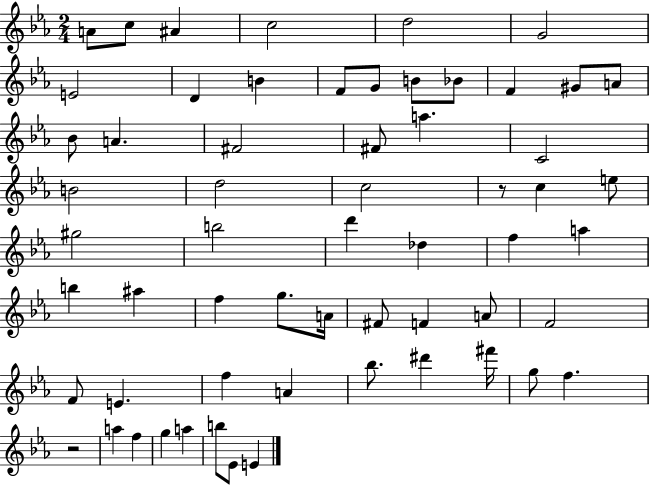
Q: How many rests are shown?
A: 2